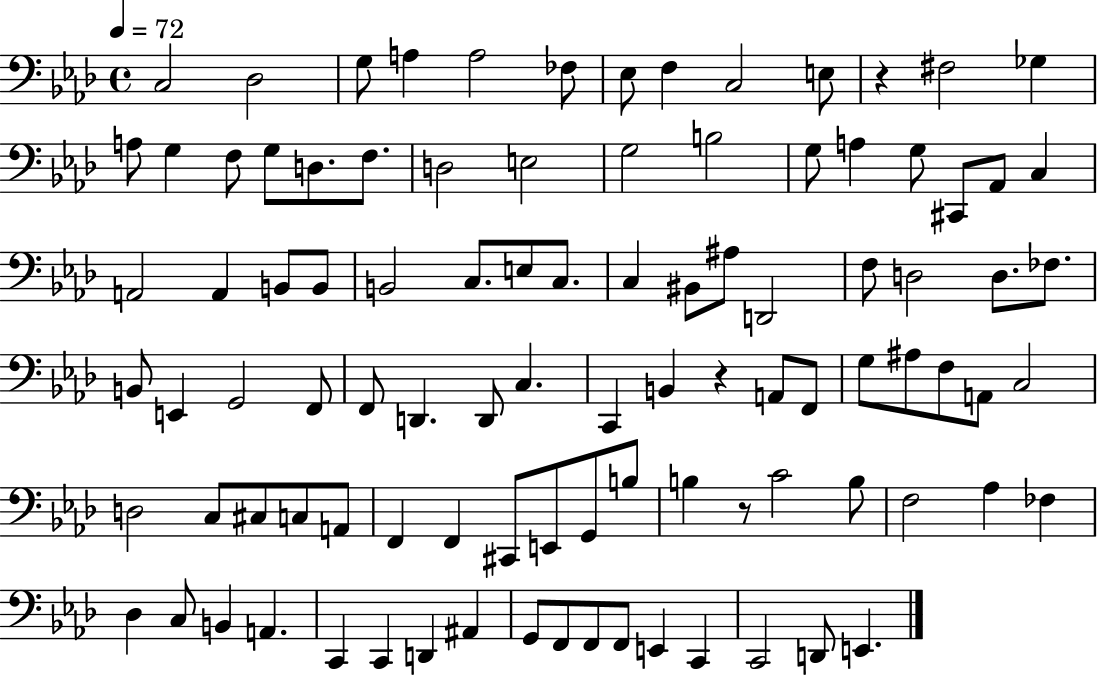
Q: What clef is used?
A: bass